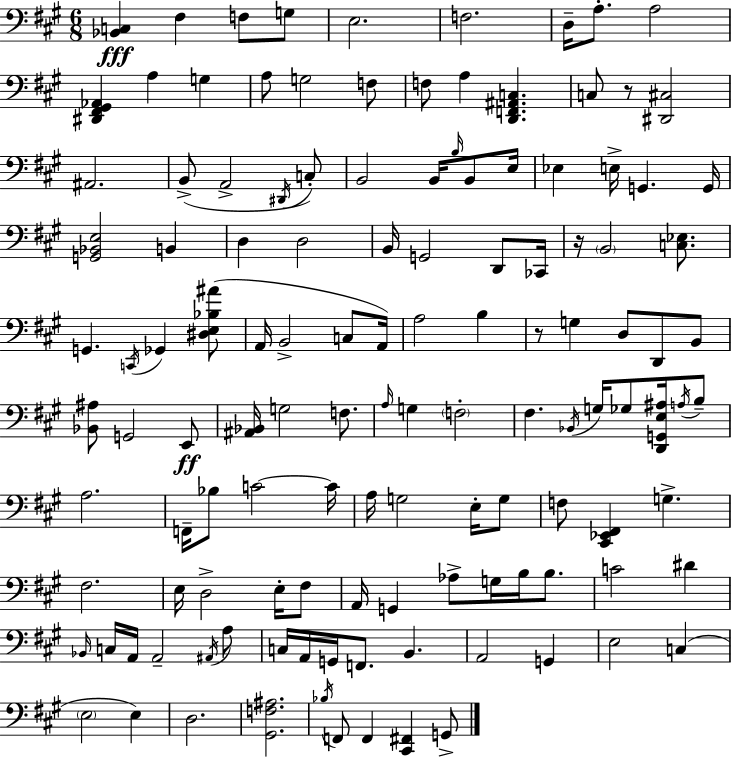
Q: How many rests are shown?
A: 3